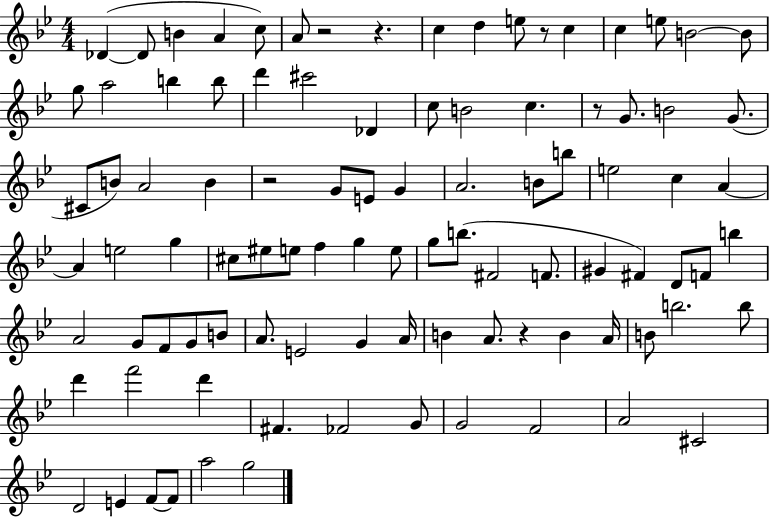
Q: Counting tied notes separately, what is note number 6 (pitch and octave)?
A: A4